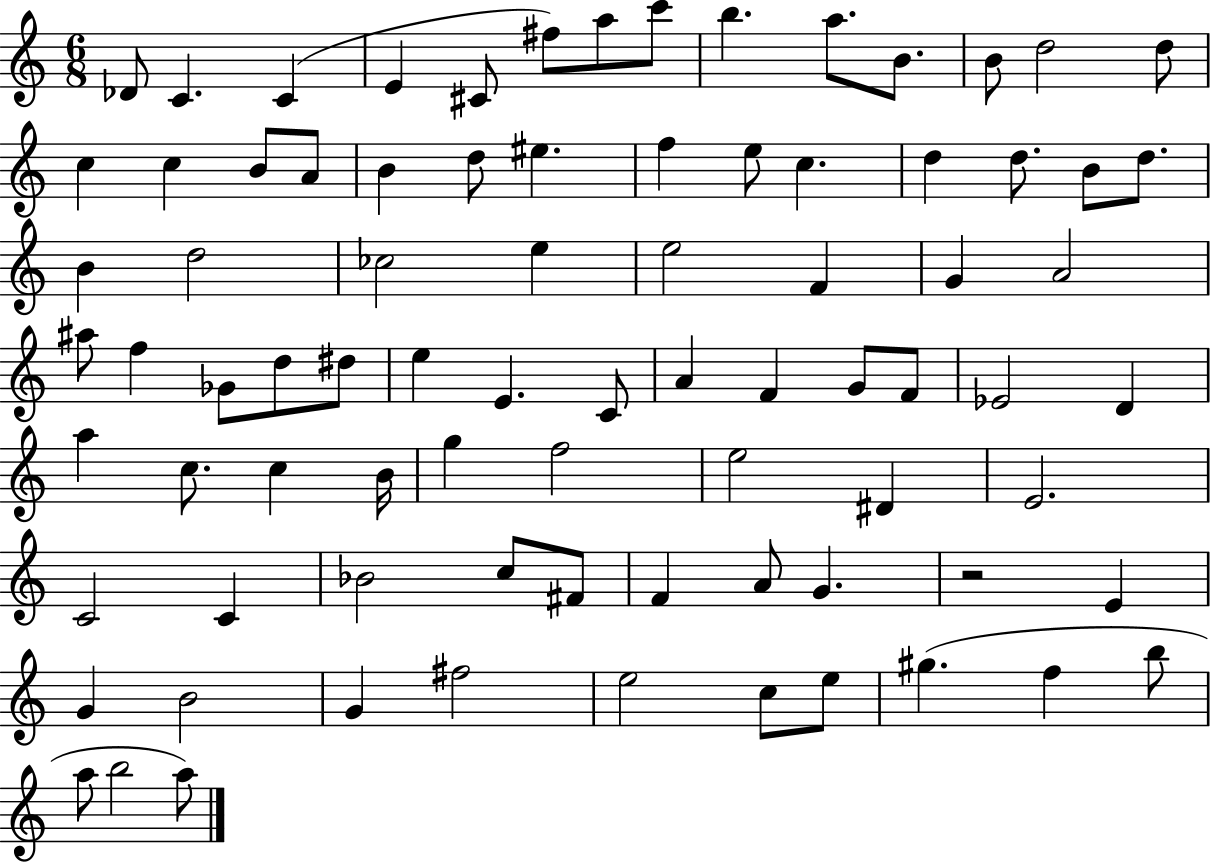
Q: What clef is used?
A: treble